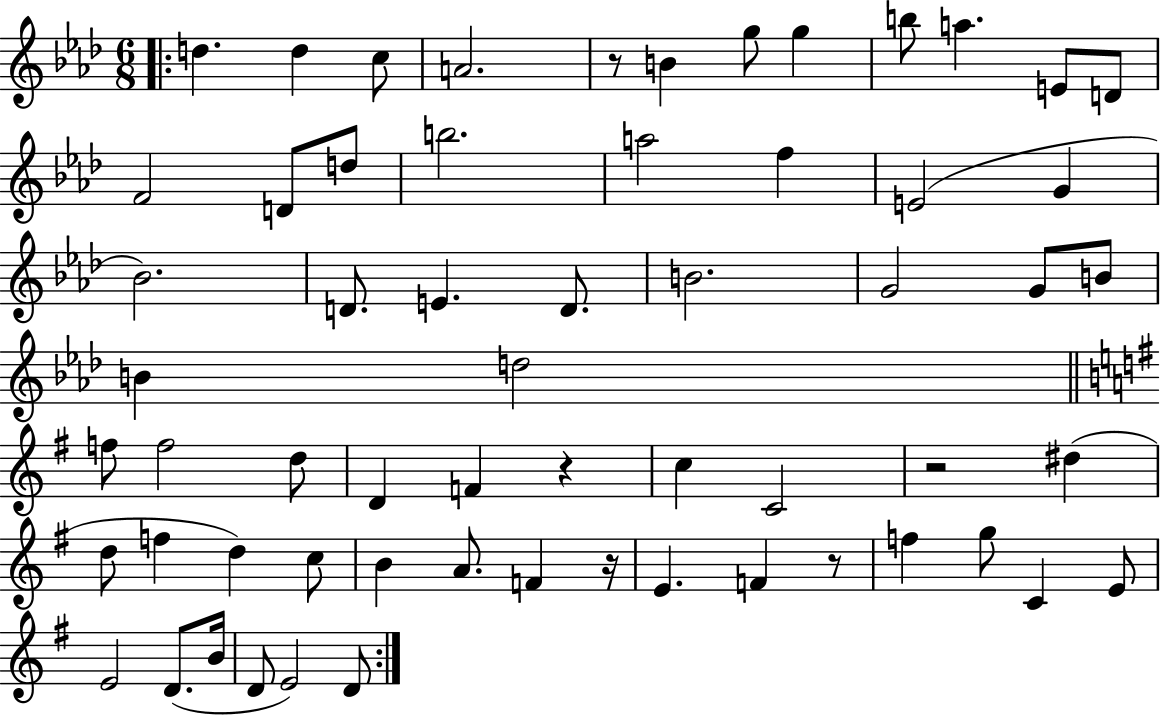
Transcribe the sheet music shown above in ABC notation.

X:1
T:
M:6/8
L:1/8
K:Ab
|: =d3 =d2 c | =A6 | z =B2 g g2 | =b =a3 =E =D |
F4 =D =d | =b6 | =a4 f2 | (=E4 G2 |
B6) | =D3/2 =E3 =D3/2 | =B6 | G4 G =B |
=B2 =d4 ||
K:G
=f =f4 d | D2 =F2 z2 | c2 C4 | z4 (^d2 |
d =f2 d2) c | B2 A3/2 =F2 z/2 | E3 =F2 z | =f2 g C2 E |
E4 (D3/2 B/2 | D E4) D :|